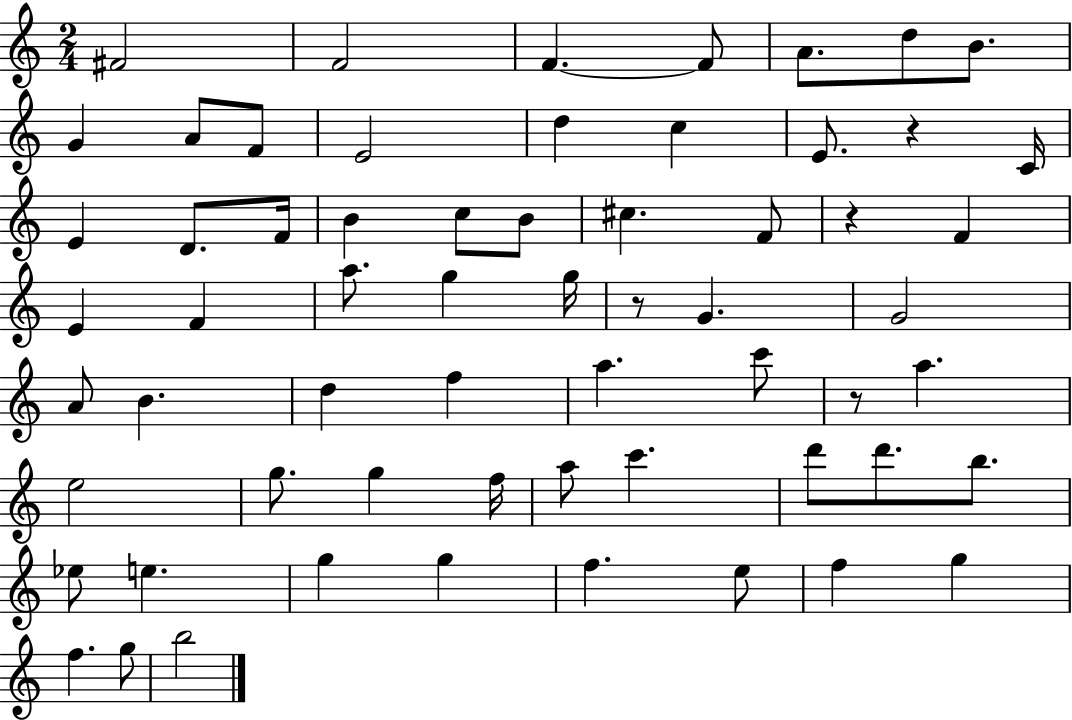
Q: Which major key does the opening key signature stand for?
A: C major